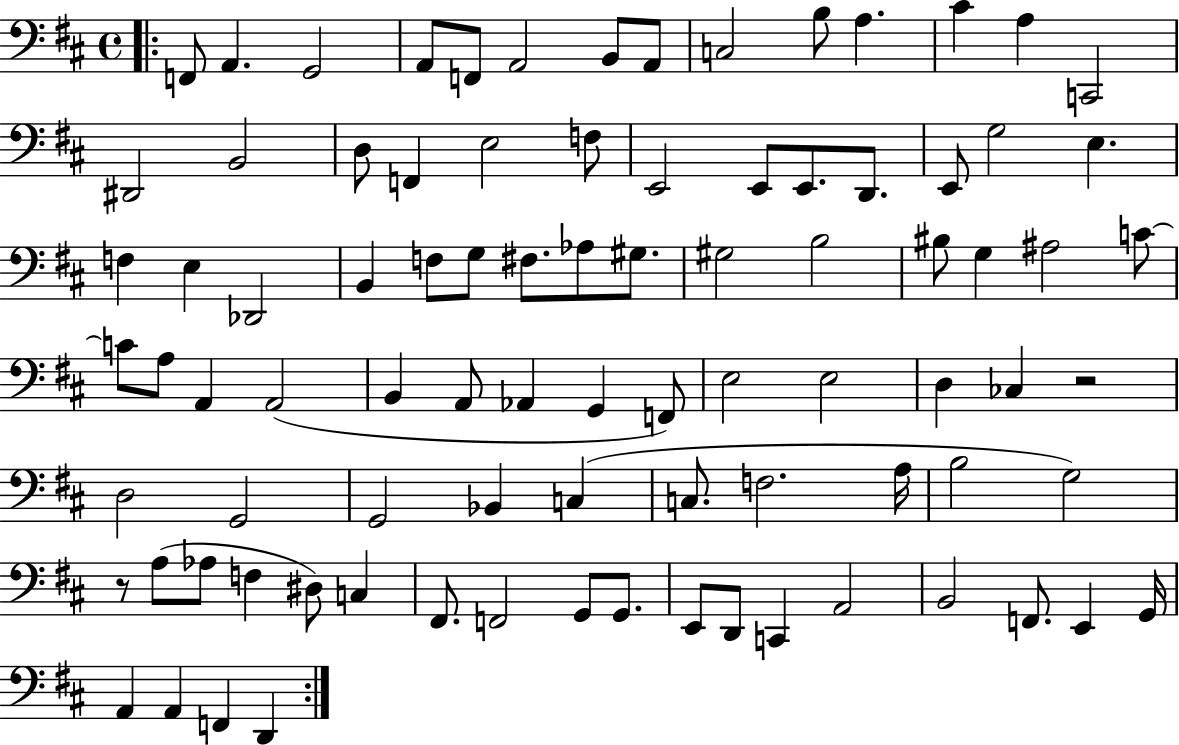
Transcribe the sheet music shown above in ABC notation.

X:1
T:
M:C
L:1/8
K:D clef=bass
|: =F,, A,,3 G,,4 | A,, =F,, A,,4 B,, A,, | =C,4 B, A,3 | C2 A,2 =C,,4 |
^D,,4 B,,4 | D, =F,,2 E,4 =F, | E,,4 E,, E,,3/2 D,,3/2 | E,, G,4 E,3 |
=F,2 E,2 _D,,4 | B,,2 =F, G, ^F,3/2 _A, ^G,3/2 | ^G,4 B,4 | ^B, G,2 ^A,4 =C- |
=C A, A,,2 (A,,4 | B,,2 A,, _A,,2 G,,2 =F,,) | E,4 E,4 | D,2 _C,2 z4 |
D,4 G,,4 | G,,4 _B,,2 (=C,2 | =C,3/2 =F,6 A,/2 | B,4 G,4) |
z (A, _A, =F,2 ^D,) =C,2 | F,,3/2 =F,,4 G,, G,,3/2 | E,, D,, =C,,2 A,,4 | B,,4 =F,,3/2 E,,2 G,,/2 |
A,,2 A,,2 =F,,2 D,,2 :|